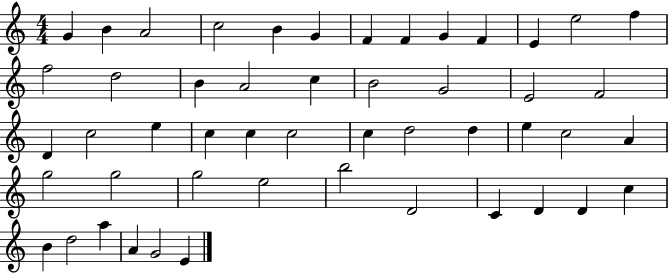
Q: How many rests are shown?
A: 0